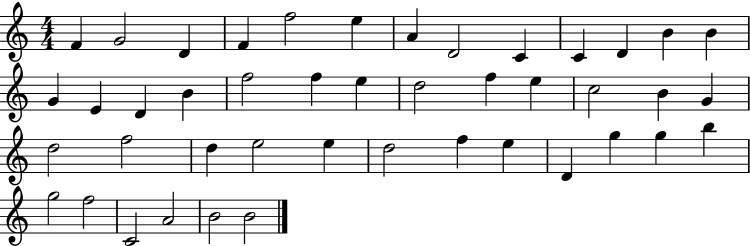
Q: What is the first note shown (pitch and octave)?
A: F4